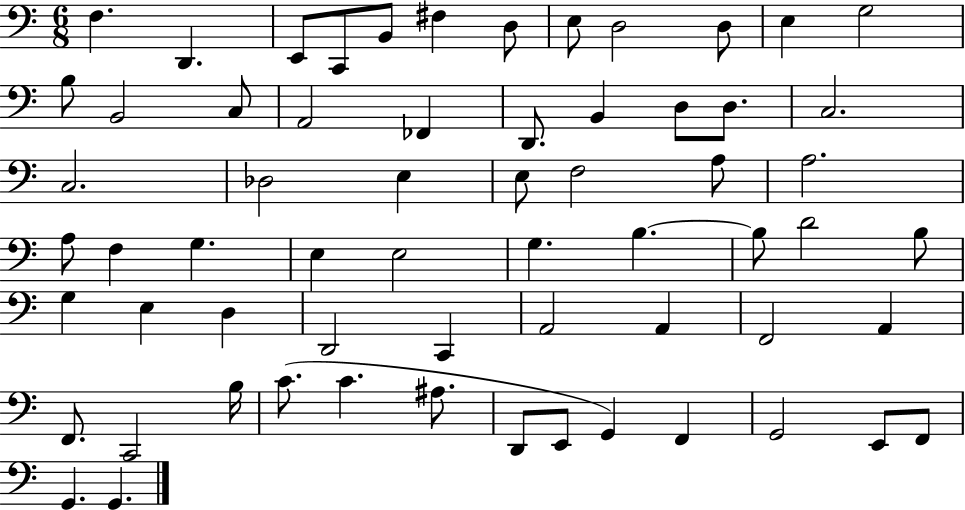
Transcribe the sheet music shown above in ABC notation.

X:1
T:
M:6/8
L:1/8
K:C clef=bass
F,3 D,,3 | E,, C,, B,, ^F,2 D, | E, D,4 D, | E,2 G,4 |
B, B,,4 C, | A,,4 _F,,2 | D,,3/2 B,,2 D, D,3/2 | C,6 |
C,6 | _D,4 E,2 | E, F,4 A, | A,6 |
A, F,2 G,3 | E,2 E,4 | G,3 B,3- | B, D4 B, |
G,2 E,2 D,2 | D,,4 C,,2 | A,,4 A,,2 | F,,4 A,,2 |
F,,3/2 C,,4 B,/2 | (C3/2 C3 ^A,3/2 | D,, E,, G,,2) F,,2 | G,,4 E,, F,, |
G,,3 G,,3 |]